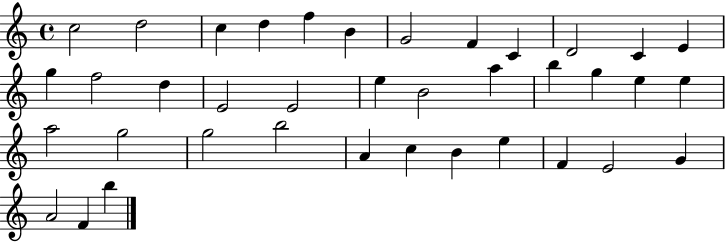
{
  \clef treble
  \time 4/4
  \defaultTimeSignature
  \key c \major
  c''2 d''2 | c''4 d''4 f''4 b'4 | g'2 f'4 c'4 | d'2 c'4 e'4 | \break g''4 f''2 d''4 | e'2 e'2 | e''4 b'2 a''4 | b''4 g''4 e''4 e''4 | \break a''2 g''2 | g''2 b''2 | a'4 c''4 b'4 e''4 | f'4 e'2 g'4 | \break a'2 f'4 b''4 | \bar "|."
}